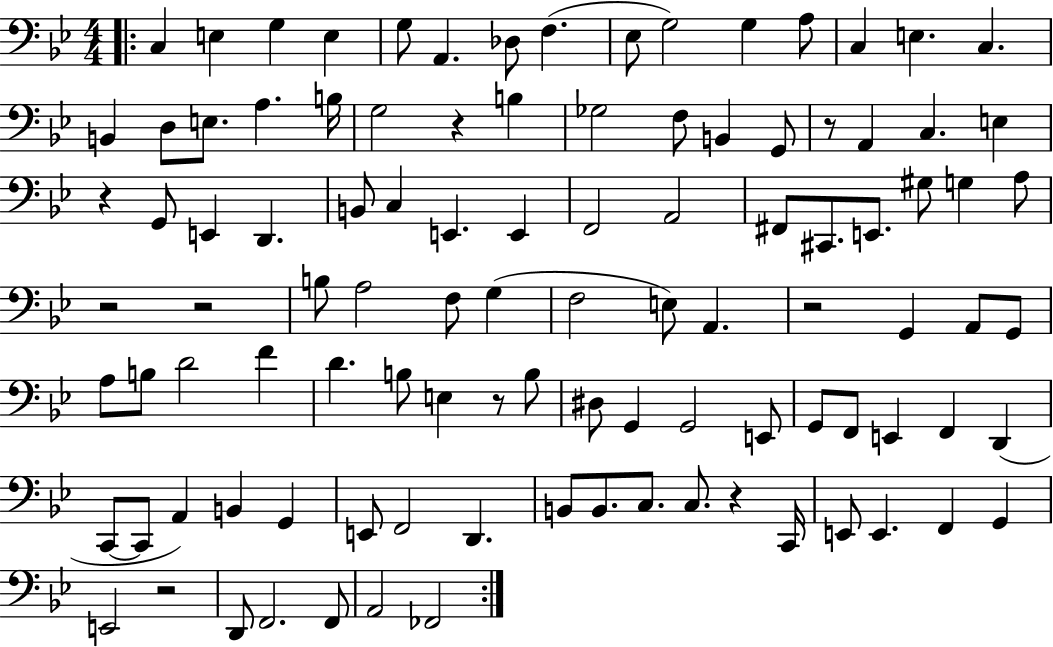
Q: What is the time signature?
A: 4/4